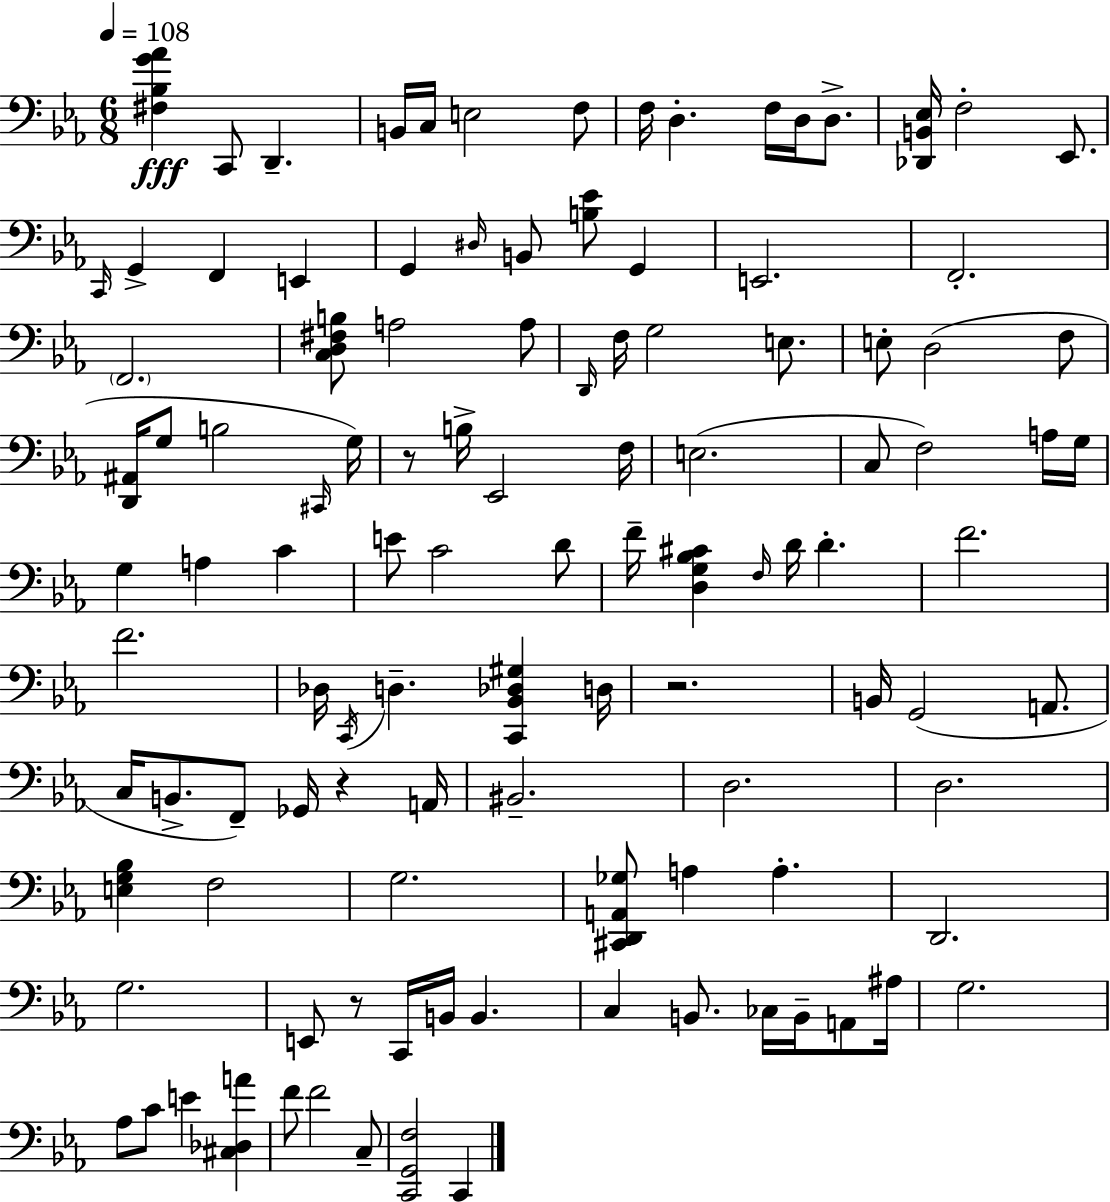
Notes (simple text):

[F#3,Bb3,G4,Ab4]/q C2/e D2/q. B2/s C3/s E3/h F3/e F3/s D3/q. F3/s D3/s D3/e. [Db2,B2,Eb3]/s F3/h Eb2/e. {C2/s} G2/q F2/q E2/q G2/q {D#3/s} B2/e [B3,Eb4]/e G2/q E2/h. F2/h. F2/h. [C3,D3,F#3,B3]/e A3/h A3/e {D2/s} F3/s G3/h E3/e. E3/e D3/h F3/e [D2,A#2]/s G3/e B3/h {C#2/s} G3/s R/e B3/s Eb2/h F3/s E3/h. C3/e F3/h A3/s G3/s G3/q A3/q C4/q E4/e C4/h D4/e F4/s [D3,G3,Bb3,C#4]/q {F3/s} D4/s D4/q. F4/h. F4/h. Db3/s {C2/s} D3/q. [C2,Bb2,Db3,G#3]/q D3/s R/h. B2/s G2/h A2/e. C3/s B2/e. F2/e Gb2/s R/q A2/s B#2/h. D3/h. D3/h. [E3,G3,Bb3]/q F3/h G3/h. [C#2,D2,A2,Gb3]/e A3/q A3/q. D2/h. G3/h. E2/e R/e C2/s B2/s B2/q. C3/q B2/e. Cb3/s B2/s A2/e A#3/s G3/h. Ab3/e C4/e E4/q [C#3,Db3,A4]/q F4/e F4/h C3/e [C2,G2,F3]/h C2/q